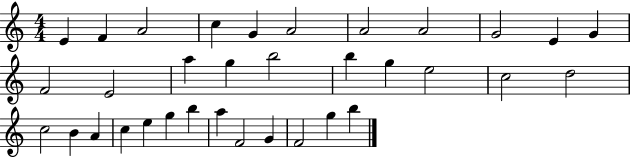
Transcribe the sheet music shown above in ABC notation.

X:1
T:
M:4/4
L:1/8
K:C
E2 F2 A4 | c2 G2 A4 | A4 A4 | G4 E2 G2 |
F4 E4 | a2 g2 b4 | b2 g2 e4 | c4 d4 |
c4 B2 A2 | c2 e2 g2 b2 | a2 F4 G2 | F4 g2 b2 |]